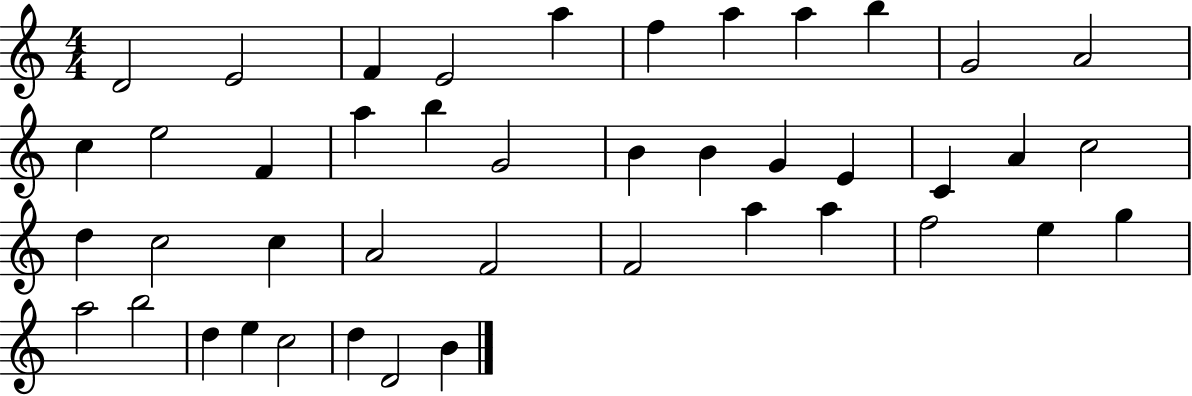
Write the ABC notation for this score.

X:1
T:
M:4/4
L:1/8
K:C
D4 E4 | F2 E4 a2 | f2 a2 a2 b2 | G4 A4 |
c2 e4 F2 | a2 b2 G4 | B2 B2 G2 E2 | C2 A2 c4 |
d2 c4 c2 | A4 F4 | F4 a2 a2 | f4 e2 g2 |
a4 b4 | d2 e2 c4 | d2 D4 B2 |]